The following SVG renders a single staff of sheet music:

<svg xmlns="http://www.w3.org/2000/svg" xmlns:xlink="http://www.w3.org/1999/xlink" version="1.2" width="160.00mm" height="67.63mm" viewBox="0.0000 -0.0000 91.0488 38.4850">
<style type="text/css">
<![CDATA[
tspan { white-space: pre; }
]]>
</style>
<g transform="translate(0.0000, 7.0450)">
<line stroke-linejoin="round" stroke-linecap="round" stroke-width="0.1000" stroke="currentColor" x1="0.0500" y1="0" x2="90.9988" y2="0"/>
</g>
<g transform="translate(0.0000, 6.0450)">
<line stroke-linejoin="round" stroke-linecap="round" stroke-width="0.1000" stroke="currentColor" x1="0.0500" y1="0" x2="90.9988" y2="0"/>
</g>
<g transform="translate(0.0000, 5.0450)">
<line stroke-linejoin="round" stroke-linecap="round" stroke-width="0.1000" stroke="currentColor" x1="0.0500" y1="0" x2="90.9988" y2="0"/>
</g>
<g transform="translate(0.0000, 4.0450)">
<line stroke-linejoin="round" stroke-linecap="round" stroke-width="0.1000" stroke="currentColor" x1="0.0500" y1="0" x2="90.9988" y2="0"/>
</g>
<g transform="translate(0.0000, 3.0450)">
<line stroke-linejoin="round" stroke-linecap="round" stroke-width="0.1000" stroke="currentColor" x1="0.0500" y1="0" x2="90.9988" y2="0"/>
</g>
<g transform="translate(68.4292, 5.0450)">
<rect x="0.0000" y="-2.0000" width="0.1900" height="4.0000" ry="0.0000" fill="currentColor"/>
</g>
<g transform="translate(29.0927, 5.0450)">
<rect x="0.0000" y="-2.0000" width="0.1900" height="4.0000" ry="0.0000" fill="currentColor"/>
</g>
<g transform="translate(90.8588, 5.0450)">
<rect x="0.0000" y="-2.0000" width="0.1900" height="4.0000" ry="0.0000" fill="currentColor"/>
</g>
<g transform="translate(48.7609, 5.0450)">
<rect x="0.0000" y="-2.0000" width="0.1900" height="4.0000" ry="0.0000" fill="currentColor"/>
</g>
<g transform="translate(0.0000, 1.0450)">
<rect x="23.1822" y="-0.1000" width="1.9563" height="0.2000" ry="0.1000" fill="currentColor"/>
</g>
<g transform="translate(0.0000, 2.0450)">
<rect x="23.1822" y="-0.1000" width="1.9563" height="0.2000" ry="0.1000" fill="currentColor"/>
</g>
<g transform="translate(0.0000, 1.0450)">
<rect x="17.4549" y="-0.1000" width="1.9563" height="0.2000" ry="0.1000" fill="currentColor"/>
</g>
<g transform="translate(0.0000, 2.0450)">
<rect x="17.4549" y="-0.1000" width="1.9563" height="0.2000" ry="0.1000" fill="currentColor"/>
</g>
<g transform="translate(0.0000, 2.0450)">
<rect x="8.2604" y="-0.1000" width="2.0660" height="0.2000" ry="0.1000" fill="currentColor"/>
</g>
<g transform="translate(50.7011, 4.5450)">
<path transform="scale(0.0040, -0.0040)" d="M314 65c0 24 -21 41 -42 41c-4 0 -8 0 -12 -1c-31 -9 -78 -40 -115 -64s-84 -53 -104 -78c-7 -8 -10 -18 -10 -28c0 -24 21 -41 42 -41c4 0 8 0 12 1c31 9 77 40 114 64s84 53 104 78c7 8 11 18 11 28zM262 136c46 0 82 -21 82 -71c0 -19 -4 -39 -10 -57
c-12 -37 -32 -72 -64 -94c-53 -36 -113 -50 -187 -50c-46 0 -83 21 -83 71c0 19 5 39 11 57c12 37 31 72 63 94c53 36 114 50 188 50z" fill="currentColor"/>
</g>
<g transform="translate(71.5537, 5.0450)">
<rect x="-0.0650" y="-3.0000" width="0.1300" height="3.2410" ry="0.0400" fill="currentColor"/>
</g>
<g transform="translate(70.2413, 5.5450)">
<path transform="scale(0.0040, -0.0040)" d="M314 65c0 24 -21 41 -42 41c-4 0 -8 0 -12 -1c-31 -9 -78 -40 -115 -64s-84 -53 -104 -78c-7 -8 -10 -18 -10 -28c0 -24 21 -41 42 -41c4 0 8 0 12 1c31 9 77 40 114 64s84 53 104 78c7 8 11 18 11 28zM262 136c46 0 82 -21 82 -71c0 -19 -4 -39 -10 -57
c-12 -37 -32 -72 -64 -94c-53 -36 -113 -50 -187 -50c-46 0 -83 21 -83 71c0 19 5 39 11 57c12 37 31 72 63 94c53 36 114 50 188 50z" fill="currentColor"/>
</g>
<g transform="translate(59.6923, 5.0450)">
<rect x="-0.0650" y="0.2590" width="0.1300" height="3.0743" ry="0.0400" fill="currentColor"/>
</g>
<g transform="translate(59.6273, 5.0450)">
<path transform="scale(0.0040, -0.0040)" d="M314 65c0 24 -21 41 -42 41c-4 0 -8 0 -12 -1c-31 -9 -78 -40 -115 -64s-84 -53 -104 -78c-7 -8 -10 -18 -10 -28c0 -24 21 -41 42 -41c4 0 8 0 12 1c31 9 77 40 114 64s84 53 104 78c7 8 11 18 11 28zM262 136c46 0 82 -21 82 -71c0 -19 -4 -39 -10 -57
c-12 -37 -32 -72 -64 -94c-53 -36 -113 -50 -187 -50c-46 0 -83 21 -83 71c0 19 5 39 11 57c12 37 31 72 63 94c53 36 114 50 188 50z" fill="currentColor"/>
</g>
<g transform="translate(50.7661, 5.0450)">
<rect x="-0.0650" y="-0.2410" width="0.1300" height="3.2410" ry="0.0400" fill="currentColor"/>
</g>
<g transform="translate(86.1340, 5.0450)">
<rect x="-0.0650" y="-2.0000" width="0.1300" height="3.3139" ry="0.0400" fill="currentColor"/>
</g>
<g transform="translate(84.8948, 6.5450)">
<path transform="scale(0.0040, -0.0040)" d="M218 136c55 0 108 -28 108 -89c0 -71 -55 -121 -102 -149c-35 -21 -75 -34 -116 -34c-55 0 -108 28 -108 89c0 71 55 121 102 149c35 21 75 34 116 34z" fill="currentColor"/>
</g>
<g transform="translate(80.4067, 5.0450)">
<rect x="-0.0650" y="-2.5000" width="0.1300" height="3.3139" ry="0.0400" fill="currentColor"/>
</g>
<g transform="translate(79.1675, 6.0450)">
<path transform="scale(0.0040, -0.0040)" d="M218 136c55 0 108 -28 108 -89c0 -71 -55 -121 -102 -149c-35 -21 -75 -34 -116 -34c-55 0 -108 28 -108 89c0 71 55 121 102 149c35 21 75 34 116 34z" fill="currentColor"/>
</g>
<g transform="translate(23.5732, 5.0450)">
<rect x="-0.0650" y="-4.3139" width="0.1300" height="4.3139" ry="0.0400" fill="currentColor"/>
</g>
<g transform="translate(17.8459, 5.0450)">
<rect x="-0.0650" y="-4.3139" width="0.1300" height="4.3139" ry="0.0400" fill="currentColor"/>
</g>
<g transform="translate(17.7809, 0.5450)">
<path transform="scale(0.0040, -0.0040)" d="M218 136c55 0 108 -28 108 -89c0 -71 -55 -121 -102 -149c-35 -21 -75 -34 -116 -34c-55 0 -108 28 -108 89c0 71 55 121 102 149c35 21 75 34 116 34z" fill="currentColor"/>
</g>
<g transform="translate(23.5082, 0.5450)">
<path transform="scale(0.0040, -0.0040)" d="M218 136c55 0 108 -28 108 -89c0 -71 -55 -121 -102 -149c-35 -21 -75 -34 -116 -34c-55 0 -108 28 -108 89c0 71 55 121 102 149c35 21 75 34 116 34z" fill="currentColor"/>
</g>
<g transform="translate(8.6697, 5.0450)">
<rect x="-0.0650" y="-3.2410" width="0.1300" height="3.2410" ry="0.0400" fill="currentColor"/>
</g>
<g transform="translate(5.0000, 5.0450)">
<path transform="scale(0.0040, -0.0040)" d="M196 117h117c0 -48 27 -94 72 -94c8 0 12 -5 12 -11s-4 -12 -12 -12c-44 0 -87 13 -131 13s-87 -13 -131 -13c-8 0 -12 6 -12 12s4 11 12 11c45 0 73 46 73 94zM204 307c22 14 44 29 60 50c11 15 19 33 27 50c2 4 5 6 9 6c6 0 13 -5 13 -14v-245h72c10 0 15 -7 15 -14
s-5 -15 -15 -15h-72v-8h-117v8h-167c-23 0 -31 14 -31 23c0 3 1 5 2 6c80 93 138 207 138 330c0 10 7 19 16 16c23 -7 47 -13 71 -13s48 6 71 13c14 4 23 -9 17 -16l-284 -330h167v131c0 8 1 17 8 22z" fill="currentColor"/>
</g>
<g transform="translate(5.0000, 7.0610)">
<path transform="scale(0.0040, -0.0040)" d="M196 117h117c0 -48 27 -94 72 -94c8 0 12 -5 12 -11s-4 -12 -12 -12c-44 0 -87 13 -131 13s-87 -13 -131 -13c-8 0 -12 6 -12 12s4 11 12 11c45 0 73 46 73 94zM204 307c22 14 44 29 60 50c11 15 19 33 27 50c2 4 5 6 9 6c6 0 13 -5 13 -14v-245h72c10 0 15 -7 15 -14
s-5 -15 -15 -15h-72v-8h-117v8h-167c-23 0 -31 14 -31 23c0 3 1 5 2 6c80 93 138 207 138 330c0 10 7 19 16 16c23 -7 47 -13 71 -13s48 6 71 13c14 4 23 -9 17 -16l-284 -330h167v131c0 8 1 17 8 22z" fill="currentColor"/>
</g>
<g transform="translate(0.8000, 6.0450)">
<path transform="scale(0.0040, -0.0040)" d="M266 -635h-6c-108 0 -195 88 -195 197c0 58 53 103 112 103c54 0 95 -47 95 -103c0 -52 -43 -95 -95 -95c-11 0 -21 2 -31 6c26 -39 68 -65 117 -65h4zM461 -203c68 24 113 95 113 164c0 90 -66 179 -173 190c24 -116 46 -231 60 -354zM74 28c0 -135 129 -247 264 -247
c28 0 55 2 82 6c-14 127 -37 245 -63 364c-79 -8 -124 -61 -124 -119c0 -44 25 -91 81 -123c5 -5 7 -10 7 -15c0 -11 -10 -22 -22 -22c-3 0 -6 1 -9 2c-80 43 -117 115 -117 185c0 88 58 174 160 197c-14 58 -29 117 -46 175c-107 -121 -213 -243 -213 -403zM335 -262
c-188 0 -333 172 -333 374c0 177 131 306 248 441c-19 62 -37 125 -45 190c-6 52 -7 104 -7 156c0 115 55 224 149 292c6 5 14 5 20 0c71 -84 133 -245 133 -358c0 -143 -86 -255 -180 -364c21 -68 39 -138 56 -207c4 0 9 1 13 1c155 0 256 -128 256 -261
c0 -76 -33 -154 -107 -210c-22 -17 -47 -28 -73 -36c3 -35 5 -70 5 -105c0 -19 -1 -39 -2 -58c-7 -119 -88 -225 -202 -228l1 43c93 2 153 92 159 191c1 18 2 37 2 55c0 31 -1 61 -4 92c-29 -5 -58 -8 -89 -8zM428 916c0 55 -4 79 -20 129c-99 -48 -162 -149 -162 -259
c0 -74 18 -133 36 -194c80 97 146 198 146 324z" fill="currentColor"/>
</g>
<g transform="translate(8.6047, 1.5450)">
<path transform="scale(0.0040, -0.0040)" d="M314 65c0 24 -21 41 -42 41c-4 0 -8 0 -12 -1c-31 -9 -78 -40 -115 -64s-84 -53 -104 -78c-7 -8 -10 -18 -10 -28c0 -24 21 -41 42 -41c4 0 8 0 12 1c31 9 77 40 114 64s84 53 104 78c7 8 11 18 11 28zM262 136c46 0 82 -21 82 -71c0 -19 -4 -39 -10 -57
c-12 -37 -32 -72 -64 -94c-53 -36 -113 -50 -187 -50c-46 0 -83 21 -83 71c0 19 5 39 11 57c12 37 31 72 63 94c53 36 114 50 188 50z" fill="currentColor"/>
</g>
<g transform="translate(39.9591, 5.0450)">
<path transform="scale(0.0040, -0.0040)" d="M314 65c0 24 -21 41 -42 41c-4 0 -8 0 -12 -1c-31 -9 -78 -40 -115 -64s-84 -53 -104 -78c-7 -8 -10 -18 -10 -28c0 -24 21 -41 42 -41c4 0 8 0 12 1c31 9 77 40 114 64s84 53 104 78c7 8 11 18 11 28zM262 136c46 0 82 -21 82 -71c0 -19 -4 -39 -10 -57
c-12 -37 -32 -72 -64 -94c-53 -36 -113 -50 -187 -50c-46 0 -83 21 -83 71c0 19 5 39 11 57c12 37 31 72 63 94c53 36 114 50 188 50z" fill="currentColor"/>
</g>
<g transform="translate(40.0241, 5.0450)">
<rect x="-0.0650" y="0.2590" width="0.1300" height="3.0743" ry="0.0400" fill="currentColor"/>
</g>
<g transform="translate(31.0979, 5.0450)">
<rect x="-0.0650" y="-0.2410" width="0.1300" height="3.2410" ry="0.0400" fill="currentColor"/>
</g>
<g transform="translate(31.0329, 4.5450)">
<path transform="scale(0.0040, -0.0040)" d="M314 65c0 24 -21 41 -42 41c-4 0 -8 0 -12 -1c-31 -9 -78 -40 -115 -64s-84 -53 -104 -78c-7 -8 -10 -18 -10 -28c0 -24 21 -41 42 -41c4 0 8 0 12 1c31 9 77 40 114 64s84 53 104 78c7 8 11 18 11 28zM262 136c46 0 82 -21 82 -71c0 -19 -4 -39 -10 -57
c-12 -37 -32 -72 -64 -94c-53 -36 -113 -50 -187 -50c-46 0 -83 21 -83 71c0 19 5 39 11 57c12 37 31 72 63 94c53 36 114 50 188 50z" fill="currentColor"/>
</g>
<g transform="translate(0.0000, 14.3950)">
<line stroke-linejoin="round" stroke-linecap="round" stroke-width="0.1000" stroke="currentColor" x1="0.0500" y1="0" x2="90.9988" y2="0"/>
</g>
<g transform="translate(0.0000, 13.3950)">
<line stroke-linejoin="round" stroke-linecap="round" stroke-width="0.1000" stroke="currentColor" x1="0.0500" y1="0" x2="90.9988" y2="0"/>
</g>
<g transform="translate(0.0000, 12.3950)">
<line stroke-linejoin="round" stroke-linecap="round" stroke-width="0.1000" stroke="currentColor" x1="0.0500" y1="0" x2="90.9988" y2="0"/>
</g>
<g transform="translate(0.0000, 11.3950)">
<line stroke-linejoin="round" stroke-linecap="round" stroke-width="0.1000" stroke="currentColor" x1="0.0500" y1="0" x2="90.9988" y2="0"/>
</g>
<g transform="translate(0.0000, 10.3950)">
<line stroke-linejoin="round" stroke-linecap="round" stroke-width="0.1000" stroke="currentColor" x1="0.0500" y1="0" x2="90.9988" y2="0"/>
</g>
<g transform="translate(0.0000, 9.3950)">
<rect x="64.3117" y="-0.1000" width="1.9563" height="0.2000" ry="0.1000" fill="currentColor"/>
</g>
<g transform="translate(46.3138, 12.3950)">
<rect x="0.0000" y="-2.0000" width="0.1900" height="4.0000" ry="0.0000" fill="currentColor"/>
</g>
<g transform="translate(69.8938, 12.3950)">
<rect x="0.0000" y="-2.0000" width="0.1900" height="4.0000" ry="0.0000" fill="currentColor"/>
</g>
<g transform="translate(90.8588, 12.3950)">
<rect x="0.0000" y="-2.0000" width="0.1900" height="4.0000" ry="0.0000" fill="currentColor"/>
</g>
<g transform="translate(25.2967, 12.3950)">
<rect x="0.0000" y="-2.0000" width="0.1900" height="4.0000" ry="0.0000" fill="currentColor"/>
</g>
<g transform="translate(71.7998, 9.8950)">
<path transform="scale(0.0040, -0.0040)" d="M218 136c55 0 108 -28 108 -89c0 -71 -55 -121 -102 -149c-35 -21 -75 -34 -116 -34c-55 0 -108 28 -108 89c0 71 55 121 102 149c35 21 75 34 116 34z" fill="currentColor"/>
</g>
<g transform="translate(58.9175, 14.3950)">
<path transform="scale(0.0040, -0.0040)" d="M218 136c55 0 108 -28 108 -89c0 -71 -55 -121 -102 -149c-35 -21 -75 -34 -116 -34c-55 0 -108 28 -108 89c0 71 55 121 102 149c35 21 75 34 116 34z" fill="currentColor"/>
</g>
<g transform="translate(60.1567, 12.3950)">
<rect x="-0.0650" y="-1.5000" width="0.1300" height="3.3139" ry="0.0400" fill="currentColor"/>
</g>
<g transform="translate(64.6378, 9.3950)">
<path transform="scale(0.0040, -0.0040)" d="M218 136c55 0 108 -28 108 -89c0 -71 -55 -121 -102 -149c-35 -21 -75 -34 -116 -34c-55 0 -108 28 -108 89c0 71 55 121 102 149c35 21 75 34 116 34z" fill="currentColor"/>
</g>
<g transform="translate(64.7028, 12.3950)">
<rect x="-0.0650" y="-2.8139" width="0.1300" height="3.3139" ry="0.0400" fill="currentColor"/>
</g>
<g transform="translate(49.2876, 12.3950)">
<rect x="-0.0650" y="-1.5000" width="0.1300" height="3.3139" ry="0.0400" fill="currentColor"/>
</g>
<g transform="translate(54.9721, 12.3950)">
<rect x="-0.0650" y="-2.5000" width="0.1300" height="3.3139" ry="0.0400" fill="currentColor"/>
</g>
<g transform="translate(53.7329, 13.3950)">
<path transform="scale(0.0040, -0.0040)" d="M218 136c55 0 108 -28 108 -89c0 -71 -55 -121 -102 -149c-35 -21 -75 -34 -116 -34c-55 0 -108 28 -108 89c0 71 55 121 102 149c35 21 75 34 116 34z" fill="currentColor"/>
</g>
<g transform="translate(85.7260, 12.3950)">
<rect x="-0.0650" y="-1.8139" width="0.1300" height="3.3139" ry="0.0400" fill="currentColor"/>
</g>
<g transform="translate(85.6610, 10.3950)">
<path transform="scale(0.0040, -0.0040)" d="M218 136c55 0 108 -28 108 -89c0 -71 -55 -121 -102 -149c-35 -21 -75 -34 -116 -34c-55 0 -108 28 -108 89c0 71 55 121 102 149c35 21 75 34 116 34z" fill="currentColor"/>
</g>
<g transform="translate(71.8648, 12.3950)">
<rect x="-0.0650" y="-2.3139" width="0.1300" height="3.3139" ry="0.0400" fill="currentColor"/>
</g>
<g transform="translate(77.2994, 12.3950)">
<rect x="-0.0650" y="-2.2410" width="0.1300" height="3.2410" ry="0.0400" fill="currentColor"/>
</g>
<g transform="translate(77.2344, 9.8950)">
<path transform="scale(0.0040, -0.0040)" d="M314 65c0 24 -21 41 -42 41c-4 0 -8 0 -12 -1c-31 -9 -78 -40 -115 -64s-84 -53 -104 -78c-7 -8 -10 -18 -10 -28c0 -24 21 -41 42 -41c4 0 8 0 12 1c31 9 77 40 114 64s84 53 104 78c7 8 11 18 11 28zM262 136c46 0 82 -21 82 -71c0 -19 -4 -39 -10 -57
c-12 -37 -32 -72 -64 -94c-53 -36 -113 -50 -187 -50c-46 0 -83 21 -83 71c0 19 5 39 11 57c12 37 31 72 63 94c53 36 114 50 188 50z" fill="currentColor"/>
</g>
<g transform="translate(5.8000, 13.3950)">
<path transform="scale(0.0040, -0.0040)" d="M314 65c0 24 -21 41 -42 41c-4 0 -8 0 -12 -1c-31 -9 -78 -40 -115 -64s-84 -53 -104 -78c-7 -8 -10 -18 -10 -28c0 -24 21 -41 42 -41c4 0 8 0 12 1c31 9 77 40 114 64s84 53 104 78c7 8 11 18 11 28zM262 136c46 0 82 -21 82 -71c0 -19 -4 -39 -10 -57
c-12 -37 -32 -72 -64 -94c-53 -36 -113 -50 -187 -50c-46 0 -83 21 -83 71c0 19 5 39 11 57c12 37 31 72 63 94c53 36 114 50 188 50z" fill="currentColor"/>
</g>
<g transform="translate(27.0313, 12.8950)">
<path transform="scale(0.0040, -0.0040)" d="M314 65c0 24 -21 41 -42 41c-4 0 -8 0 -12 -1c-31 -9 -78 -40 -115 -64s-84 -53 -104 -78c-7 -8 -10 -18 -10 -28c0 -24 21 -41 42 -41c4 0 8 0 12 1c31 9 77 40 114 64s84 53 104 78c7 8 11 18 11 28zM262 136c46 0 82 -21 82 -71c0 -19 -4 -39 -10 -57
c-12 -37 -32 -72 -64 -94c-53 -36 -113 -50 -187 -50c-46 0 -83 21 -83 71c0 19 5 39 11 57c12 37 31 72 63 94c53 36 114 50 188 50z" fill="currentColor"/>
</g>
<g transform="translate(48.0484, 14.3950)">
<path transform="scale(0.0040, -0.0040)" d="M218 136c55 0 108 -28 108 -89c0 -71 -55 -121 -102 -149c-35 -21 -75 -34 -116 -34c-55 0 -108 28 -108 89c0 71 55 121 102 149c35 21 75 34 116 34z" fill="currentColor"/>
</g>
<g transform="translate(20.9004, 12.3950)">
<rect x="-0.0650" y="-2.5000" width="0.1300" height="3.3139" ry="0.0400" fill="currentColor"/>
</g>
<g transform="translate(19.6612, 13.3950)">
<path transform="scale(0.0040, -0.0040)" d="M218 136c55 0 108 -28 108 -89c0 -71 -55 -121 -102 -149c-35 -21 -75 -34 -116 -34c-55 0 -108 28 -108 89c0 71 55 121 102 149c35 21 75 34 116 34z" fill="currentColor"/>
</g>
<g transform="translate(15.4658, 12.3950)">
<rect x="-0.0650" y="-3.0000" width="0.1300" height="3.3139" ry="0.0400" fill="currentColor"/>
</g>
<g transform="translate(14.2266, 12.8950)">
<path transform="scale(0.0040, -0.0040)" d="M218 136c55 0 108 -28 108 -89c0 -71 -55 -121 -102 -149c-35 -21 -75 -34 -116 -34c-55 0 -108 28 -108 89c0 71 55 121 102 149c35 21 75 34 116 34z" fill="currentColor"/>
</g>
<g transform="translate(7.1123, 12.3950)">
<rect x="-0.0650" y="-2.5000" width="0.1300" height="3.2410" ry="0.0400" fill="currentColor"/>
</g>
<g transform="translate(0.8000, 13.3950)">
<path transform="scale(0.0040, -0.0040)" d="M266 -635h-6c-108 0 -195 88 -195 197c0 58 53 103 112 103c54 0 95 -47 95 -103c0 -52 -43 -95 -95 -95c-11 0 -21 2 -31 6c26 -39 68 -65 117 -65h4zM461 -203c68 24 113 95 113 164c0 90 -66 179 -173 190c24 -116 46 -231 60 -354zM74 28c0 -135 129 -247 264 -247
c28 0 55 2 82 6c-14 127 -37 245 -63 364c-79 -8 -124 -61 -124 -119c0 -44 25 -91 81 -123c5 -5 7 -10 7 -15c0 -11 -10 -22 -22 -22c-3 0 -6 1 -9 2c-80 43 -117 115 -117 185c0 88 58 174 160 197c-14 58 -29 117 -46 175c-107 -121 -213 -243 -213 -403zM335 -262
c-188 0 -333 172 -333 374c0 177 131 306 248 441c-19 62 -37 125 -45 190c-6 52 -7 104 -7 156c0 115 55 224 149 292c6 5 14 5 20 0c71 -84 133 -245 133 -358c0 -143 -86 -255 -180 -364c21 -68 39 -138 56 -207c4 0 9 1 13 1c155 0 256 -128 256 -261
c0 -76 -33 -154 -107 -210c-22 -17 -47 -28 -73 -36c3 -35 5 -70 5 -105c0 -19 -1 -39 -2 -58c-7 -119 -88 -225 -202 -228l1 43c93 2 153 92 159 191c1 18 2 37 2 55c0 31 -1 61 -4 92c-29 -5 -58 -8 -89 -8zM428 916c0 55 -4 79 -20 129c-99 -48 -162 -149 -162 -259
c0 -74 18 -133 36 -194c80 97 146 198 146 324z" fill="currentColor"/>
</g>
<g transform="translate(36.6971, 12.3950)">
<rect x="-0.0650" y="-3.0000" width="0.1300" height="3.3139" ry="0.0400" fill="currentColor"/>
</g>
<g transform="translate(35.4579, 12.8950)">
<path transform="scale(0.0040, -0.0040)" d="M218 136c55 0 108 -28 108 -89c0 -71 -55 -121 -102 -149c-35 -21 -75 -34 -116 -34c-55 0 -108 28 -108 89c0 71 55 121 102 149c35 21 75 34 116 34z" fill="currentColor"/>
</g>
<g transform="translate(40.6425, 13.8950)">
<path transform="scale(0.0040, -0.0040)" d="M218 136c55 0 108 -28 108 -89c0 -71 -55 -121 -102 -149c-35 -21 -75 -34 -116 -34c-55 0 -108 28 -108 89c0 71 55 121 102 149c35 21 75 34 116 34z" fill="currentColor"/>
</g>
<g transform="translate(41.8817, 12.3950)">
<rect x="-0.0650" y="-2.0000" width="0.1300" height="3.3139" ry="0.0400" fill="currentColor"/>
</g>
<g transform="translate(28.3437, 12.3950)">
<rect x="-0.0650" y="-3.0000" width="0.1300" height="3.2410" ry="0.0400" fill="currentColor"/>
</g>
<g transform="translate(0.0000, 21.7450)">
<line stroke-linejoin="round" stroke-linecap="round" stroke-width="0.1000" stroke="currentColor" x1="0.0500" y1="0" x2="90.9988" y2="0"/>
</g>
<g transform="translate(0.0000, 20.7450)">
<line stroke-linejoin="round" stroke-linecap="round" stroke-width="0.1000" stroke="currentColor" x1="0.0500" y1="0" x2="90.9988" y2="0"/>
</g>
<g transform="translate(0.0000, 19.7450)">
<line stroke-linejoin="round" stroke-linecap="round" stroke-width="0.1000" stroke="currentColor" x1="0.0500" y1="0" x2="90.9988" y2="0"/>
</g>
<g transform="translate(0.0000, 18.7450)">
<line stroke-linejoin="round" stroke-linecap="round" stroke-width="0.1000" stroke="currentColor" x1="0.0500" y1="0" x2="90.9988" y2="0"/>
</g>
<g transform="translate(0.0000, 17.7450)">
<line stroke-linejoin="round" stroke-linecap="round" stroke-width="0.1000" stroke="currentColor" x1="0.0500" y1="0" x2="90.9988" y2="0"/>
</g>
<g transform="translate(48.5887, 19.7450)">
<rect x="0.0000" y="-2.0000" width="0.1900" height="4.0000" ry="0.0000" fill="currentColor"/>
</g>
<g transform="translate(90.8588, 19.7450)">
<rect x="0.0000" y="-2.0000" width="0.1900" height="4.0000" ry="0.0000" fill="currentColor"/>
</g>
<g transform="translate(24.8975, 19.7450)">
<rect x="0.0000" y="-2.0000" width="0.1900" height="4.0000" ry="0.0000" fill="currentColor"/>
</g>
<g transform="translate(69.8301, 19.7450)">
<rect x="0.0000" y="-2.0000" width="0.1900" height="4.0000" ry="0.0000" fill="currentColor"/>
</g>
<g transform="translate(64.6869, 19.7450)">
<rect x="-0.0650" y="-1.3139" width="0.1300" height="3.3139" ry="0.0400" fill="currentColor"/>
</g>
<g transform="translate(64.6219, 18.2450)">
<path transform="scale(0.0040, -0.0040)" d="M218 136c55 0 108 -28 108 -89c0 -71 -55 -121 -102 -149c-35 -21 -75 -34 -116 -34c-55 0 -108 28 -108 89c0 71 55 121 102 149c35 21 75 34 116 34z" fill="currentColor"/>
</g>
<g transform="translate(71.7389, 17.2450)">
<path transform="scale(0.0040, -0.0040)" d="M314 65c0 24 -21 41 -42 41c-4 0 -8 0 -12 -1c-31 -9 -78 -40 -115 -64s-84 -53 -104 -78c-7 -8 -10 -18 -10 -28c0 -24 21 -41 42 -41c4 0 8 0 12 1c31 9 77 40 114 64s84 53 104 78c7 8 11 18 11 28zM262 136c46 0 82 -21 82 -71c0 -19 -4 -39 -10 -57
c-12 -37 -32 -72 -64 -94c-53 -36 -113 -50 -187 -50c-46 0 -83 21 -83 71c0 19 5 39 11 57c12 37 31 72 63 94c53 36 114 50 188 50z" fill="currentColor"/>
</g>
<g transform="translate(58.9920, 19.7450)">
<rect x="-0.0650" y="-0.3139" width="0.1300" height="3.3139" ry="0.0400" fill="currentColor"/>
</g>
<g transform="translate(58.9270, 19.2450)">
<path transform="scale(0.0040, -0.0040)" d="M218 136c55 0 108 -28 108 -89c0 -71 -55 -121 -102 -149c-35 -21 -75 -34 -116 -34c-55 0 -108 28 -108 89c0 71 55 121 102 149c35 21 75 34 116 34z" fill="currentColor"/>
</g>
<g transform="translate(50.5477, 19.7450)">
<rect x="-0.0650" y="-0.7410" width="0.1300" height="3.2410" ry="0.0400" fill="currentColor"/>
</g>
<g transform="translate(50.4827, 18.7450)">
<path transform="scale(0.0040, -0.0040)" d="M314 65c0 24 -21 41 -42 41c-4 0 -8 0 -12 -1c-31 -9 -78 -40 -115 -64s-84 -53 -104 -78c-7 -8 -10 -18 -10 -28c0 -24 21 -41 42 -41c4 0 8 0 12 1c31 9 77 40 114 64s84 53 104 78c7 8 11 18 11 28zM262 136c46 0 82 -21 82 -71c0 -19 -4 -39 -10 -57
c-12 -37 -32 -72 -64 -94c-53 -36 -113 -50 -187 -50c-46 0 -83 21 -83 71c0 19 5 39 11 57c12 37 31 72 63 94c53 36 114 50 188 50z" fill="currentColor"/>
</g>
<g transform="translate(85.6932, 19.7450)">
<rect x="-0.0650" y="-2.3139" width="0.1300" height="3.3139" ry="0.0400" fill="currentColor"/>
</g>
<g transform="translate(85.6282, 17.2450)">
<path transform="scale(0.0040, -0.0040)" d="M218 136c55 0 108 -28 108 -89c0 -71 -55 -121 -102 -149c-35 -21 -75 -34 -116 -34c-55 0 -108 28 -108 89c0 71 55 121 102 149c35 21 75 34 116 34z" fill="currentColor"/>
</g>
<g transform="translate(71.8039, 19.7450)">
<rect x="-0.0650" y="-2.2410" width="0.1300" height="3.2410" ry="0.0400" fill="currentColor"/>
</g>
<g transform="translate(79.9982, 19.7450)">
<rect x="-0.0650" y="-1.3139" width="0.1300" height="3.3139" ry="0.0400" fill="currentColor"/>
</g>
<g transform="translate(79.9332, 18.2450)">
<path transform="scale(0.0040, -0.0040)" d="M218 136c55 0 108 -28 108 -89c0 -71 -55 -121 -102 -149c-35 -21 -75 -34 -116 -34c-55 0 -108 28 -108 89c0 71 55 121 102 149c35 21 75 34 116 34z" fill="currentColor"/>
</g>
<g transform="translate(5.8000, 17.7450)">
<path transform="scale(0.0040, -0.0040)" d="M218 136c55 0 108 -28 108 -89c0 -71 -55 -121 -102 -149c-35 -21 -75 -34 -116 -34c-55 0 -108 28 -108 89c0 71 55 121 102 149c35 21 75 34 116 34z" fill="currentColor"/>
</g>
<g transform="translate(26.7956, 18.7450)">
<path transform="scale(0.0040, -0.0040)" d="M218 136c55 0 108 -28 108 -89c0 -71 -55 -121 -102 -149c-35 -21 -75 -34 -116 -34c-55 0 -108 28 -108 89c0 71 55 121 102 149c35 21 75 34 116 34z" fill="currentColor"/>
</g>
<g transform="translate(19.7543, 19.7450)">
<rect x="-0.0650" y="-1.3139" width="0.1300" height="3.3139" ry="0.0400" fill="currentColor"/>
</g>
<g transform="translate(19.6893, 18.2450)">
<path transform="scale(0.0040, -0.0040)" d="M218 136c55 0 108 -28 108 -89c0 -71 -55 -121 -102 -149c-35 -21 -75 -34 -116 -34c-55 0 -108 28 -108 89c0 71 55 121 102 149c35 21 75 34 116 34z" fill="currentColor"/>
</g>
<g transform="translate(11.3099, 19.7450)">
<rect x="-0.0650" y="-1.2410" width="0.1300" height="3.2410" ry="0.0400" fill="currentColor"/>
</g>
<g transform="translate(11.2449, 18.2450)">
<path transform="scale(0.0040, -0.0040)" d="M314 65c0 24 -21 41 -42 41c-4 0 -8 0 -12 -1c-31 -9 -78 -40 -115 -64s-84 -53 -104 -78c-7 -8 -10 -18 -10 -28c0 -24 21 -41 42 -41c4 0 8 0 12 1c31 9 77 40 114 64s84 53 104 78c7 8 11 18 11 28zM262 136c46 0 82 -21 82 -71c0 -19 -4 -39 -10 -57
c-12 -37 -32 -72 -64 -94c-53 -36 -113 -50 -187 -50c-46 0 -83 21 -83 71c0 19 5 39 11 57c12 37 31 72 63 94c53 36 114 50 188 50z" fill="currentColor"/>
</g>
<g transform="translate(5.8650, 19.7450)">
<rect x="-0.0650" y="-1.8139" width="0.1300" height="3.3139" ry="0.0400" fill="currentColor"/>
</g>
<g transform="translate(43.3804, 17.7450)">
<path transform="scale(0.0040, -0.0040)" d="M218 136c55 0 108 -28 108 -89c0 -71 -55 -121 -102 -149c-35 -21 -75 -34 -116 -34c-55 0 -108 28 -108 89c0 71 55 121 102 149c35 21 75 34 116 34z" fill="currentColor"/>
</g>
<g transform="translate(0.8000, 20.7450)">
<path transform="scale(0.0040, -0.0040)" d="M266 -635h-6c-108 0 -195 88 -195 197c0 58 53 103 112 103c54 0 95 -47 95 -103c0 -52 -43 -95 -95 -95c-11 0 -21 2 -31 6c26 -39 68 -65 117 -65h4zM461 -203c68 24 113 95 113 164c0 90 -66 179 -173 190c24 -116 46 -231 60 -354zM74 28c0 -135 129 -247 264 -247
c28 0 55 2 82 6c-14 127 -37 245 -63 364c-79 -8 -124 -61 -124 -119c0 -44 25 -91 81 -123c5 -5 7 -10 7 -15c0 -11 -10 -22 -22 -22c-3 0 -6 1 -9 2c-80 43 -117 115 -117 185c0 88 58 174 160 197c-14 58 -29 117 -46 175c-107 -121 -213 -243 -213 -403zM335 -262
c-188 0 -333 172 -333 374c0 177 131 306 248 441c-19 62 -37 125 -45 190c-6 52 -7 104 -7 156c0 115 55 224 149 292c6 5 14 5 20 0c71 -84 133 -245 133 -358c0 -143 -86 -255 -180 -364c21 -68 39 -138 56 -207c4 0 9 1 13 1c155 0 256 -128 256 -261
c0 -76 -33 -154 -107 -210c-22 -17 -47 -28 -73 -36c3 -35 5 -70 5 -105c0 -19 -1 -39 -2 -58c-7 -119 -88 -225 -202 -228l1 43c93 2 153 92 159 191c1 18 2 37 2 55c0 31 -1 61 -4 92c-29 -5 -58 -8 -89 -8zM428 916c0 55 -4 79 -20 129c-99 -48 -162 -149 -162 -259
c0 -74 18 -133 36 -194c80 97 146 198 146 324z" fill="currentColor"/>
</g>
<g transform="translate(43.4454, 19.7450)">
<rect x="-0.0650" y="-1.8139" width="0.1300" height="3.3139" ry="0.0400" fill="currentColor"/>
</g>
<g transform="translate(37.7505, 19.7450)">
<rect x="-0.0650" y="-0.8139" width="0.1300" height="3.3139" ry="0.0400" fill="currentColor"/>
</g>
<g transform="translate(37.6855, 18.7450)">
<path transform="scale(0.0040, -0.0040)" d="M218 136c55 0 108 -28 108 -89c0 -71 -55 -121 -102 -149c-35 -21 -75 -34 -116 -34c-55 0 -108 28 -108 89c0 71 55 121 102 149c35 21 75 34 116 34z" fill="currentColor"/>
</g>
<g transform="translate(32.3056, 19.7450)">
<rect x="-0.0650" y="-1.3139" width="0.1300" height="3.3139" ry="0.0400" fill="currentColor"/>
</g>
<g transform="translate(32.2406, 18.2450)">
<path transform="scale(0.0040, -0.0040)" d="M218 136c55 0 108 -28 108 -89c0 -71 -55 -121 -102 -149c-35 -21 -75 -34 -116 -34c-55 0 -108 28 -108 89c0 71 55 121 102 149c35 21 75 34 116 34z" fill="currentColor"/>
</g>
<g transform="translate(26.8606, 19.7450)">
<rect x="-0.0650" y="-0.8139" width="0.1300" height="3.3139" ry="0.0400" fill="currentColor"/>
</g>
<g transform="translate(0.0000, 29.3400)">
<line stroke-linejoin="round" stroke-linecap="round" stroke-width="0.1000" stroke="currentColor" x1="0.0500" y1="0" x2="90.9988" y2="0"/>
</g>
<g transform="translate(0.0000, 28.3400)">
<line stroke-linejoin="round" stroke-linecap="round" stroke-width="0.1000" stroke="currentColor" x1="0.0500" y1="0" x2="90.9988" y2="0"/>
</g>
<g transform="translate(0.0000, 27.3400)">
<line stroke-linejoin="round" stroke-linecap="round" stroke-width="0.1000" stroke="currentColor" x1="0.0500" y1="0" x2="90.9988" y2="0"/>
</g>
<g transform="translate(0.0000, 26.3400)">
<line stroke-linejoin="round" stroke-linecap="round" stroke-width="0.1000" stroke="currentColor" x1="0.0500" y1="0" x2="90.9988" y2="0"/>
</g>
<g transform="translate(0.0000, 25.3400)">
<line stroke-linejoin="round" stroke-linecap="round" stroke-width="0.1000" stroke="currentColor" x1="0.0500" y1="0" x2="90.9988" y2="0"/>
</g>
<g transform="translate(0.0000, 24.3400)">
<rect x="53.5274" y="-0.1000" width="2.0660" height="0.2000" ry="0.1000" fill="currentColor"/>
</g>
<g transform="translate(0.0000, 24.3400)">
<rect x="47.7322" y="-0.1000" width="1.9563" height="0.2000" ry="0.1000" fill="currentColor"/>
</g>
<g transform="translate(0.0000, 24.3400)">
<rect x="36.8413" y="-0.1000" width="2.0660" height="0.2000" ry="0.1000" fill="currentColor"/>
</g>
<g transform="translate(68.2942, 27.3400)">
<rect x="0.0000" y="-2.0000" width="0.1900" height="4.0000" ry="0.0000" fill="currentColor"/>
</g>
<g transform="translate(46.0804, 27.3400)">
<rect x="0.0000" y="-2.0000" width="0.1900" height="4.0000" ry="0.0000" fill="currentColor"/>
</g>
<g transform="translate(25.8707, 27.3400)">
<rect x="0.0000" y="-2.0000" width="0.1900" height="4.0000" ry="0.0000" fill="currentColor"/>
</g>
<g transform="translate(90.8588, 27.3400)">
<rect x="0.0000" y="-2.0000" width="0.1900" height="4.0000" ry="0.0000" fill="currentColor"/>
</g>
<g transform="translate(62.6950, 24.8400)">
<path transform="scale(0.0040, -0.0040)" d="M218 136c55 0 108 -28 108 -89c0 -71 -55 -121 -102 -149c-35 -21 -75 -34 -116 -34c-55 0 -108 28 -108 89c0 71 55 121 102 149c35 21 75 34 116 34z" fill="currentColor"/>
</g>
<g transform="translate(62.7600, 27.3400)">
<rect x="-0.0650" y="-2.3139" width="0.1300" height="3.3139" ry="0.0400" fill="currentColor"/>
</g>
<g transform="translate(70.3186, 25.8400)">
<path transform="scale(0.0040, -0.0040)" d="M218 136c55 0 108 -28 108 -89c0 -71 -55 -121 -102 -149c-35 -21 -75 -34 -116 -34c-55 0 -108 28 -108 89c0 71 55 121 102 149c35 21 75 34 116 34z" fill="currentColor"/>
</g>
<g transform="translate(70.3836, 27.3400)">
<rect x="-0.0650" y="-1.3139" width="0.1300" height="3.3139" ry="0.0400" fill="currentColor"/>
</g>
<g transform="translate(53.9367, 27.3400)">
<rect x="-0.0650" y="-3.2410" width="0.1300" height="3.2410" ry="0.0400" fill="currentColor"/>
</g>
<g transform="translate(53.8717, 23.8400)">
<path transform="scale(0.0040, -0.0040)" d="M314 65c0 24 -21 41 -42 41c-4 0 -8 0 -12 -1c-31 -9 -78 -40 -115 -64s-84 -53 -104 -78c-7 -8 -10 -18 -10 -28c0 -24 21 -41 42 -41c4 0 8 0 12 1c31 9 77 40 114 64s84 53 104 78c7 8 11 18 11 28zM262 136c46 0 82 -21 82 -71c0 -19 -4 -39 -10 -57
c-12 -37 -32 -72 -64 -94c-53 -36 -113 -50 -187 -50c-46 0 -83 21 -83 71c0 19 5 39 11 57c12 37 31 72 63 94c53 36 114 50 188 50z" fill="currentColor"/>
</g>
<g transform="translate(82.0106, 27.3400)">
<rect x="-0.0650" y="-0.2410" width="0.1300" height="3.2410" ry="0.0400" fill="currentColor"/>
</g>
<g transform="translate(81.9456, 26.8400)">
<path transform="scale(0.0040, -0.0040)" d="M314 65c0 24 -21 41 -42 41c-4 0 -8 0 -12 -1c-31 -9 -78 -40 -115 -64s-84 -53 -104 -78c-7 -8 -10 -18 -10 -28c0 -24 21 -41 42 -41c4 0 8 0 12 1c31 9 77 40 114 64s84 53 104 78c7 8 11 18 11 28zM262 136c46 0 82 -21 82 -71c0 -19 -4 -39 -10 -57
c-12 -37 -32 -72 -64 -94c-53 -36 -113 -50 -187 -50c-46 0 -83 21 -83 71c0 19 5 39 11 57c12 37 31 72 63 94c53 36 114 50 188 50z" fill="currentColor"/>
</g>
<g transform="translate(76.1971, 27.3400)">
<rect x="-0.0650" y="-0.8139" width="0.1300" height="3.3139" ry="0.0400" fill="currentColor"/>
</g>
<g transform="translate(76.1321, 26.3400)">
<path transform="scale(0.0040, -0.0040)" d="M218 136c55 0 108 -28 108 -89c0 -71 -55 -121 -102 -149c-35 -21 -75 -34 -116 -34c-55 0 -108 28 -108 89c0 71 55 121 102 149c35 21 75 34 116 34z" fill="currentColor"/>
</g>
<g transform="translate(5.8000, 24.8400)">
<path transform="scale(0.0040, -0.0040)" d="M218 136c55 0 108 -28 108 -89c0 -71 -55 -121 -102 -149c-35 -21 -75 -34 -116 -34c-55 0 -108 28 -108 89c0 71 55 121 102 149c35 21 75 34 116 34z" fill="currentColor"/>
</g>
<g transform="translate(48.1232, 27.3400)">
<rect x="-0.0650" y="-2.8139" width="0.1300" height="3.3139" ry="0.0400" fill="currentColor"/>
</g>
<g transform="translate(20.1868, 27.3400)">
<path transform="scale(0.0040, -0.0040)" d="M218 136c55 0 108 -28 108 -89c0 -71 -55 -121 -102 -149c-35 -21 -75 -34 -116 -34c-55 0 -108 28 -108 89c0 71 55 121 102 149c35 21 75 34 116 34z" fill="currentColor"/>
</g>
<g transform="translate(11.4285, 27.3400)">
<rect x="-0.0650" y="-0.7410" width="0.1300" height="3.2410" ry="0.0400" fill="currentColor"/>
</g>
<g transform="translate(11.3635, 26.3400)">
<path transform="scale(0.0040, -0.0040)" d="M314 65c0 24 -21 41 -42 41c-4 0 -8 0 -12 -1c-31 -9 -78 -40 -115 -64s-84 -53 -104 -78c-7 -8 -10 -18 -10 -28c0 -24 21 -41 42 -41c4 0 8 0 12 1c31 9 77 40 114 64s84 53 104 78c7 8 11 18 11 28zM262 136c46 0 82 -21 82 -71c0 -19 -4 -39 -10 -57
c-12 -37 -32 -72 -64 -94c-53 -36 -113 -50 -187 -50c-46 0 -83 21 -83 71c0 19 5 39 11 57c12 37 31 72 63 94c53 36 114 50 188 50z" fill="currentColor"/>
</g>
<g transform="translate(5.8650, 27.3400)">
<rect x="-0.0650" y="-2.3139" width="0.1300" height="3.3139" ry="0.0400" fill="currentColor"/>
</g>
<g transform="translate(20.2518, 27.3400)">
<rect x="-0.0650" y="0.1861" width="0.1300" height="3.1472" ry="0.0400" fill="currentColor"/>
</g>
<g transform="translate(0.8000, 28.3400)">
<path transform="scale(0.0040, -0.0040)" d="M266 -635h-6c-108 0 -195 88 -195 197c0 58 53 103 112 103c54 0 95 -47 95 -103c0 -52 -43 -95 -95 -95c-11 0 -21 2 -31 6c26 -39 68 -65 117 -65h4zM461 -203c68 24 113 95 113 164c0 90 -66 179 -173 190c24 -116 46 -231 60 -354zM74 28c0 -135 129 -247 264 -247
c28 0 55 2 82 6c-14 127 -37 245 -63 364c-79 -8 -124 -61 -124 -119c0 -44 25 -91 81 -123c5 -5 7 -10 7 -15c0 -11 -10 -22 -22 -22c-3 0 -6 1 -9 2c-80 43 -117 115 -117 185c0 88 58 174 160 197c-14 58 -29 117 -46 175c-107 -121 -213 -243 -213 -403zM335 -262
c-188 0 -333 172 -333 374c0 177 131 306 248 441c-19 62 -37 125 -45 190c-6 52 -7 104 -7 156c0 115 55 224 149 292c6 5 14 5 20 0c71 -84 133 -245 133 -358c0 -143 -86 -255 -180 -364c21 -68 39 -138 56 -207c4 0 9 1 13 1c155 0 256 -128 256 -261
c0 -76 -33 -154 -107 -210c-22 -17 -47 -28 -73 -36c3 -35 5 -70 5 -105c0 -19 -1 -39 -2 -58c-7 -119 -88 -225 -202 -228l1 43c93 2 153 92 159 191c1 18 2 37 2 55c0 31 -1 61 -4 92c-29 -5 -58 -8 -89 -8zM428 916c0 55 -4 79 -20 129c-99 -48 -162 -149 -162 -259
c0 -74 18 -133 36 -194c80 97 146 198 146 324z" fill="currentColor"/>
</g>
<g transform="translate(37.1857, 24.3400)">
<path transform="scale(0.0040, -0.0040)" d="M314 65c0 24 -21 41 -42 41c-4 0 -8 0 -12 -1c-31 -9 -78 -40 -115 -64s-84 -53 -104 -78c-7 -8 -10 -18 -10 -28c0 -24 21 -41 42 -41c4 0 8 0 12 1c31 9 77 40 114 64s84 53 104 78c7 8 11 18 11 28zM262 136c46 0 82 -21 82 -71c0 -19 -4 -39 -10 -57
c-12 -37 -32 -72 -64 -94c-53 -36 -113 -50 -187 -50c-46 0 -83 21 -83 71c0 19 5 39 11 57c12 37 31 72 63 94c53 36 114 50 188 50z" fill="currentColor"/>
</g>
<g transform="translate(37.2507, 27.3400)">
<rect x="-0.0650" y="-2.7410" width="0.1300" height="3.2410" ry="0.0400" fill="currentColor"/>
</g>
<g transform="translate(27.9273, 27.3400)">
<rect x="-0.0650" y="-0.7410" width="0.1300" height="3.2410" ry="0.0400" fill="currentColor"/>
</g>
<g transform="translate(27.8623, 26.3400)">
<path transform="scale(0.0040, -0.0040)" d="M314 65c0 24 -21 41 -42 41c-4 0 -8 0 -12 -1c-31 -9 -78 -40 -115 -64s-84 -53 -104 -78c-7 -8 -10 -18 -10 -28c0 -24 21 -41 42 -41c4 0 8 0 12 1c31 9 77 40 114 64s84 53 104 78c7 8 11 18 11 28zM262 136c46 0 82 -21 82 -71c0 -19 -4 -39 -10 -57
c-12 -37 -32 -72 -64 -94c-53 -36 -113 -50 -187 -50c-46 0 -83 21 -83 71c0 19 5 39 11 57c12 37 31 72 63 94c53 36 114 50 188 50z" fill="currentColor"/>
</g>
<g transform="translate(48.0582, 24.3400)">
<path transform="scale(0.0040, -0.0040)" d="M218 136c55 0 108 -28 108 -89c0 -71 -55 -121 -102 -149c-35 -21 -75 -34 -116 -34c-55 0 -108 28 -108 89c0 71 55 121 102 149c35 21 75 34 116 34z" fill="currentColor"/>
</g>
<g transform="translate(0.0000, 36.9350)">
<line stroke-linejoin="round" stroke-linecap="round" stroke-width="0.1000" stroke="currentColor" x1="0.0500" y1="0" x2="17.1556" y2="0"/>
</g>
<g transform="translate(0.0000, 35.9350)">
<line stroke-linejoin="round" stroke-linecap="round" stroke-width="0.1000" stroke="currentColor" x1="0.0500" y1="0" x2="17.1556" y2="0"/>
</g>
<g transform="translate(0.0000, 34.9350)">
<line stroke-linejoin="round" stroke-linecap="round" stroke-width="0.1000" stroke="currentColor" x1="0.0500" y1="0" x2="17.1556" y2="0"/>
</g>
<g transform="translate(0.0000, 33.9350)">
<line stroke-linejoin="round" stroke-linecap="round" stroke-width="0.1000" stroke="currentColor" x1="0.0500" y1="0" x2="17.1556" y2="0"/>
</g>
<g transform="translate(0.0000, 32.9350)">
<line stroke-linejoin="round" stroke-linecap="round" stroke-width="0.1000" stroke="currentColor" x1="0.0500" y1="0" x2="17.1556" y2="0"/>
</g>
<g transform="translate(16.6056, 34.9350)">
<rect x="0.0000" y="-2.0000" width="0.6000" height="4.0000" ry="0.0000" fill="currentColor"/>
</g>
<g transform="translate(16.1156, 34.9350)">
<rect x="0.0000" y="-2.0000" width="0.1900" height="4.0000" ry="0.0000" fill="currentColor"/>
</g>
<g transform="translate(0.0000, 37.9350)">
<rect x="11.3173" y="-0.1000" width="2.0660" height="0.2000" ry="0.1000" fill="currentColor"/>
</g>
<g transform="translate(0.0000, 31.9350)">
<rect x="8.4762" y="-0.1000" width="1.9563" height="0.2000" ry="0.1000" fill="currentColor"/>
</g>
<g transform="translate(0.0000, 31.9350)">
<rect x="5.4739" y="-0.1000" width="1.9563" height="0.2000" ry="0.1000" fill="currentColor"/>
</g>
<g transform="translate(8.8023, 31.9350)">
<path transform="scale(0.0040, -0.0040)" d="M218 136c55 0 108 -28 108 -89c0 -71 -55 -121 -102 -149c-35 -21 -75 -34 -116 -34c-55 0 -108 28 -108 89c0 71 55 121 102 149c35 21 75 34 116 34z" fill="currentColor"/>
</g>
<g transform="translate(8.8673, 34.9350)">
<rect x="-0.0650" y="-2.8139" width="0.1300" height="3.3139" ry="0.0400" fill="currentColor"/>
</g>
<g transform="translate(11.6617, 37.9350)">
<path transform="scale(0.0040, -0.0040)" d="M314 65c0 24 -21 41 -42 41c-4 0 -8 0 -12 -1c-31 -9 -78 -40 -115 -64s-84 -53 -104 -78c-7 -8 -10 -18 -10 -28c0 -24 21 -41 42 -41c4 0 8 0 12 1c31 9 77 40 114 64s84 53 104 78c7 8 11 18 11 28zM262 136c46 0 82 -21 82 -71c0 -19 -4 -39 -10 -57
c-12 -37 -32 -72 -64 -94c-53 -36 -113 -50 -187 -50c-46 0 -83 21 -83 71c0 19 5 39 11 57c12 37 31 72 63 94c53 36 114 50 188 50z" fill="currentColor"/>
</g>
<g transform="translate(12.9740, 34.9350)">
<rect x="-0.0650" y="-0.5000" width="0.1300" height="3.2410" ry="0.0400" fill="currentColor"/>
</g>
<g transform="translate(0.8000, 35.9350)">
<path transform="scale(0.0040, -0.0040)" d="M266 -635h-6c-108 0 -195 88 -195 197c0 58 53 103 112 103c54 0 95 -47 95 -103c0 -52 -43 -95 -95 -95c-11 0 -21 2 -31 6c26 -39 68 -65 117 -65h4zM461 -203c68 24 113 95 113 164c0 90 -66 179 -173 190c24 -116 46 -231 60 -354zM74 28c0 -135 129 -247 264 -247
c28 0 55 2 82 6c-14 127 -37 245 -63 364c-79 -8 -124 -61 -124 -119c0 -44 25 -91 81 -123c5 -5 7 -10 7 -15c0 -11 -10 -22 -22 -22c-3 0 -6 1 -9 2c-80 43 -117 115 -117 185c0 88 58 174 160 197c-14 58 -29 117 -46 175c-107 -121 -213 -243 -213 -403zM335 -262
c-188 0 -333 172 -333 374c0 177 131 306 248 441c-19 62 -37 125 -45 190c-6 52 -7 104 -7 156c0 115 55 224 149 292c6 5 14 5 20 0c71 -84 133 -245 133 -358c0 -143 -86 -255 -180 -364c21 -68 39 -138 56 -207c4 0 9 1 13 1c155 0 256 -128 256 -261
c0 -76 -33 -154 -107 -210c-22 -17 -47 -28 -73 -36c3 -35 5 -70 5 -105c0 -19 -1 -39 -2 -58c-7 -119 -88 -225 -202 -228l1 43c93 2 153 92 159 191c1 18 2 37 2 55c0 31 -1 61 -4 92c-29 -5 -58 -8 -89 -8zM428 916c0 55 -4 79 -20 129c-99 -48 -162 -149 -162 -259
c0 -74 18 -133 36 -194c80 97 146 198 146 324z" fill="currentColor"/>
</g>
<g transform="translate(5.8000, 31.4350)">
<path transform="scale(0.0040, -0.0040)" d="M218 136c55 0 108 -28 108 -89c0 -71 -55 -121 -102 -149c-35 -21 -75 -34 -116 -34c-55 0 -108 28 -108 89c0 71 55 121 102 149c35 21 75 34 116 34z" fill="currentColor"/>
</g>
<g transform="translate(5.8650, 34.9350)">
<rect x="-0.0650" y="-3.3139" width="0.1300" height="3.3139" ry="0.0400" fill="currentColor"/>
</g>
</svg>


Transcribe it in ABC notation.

X:1
T:
M:4/4
L:1/8
K:C
b4 d'2 d'2 | c4 B4 | c4 B4 | A4 G2 F2 |
G4 A2 G2 | A4 A2 F2 | E2 G2 E2 a2 | g2 g4 f2 |
f2 e4 e2 | d2 e2 d2 f2 | d4 c2 e2 | g4 e2 g2 |
g2 d4 B2 | d4 a4 | a2 b4 g2 | e2 d2 c4 |
b2 a2 C4 |]